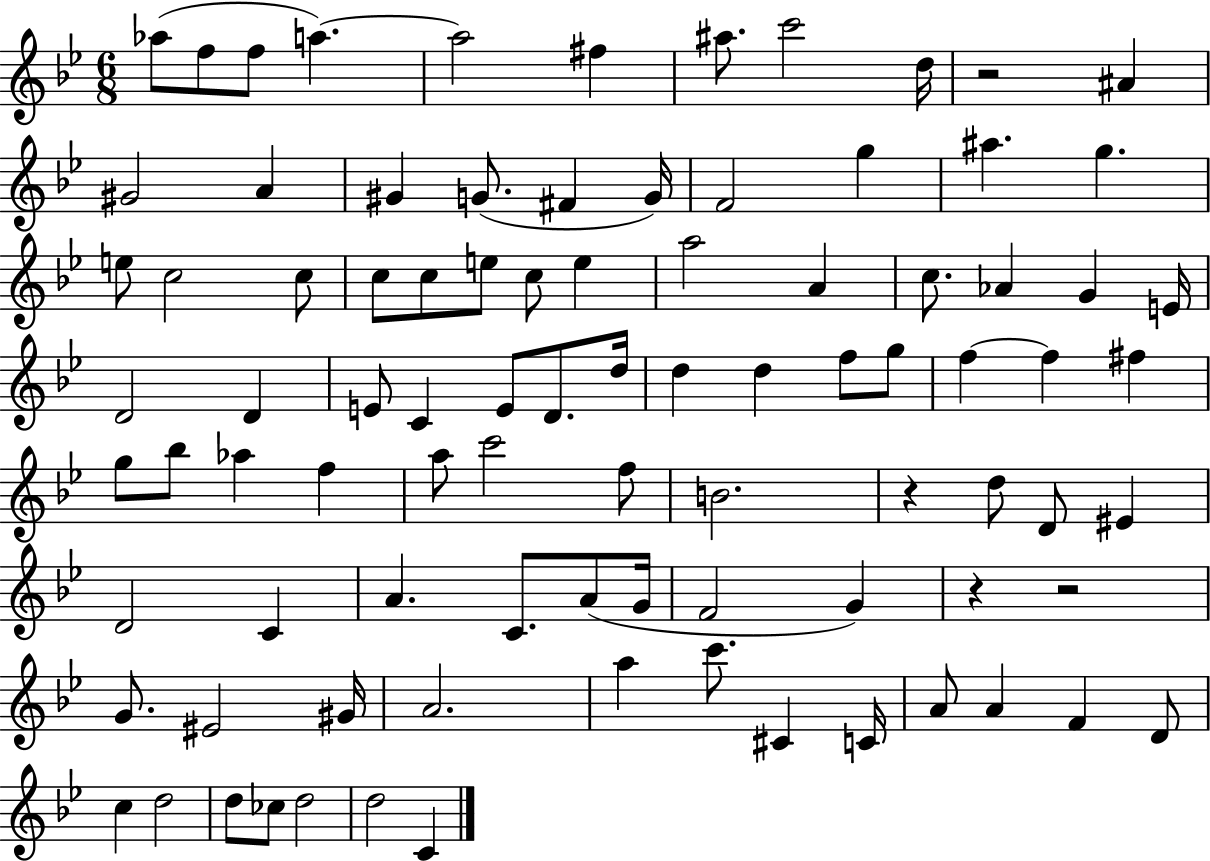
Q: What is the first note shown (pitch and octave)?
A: Ab5